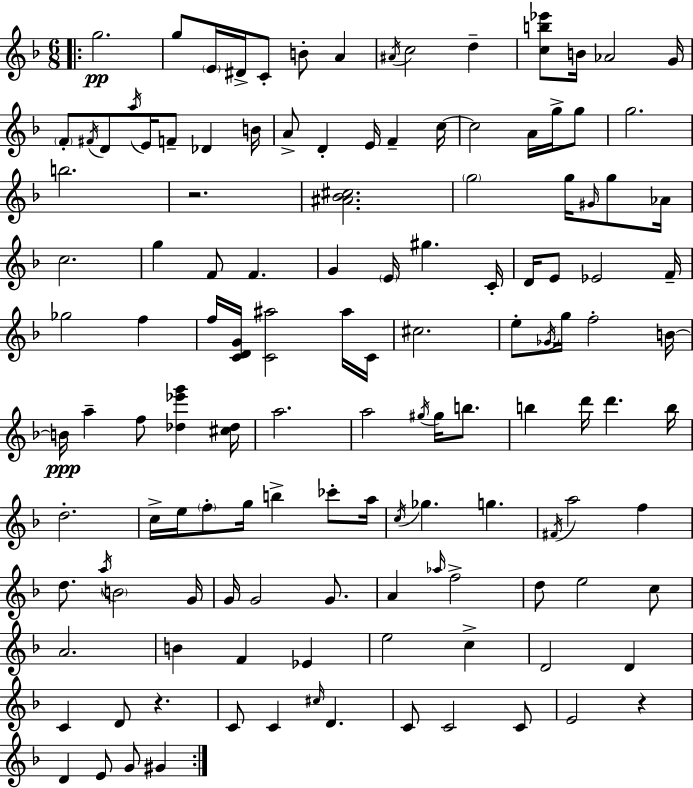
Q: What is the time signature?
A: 6/8